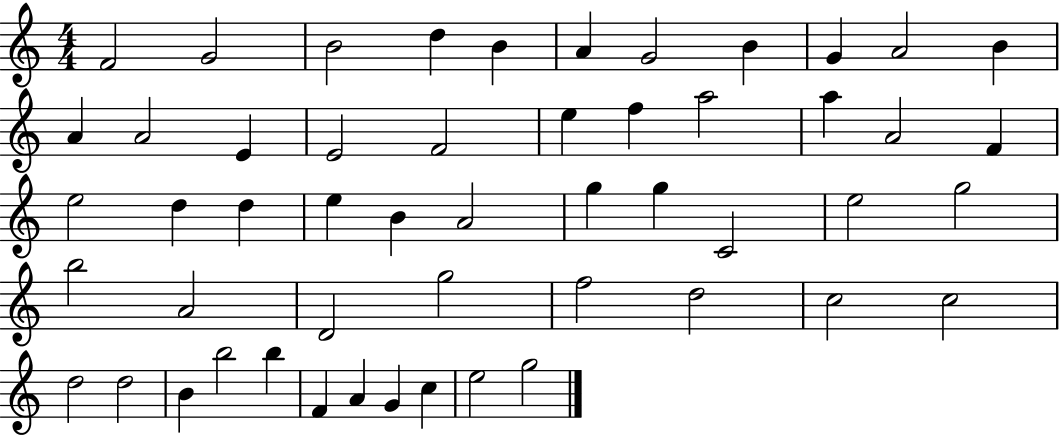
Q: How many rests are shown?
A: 0